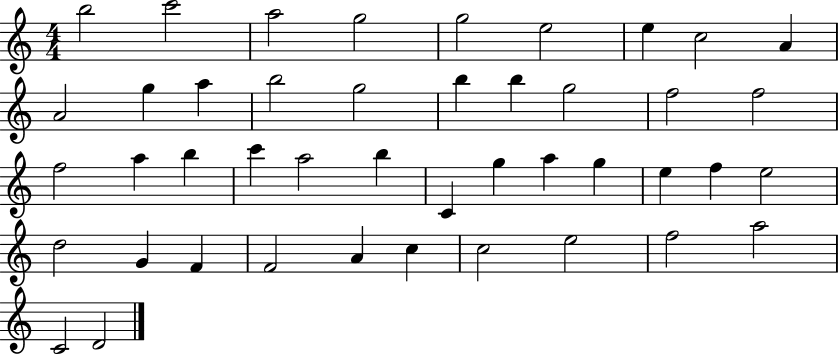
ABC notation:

X:1
T:
M:4/4
L:1/8
K:C
b4 c'4 | a4 g4 | g4 e4 | e2 c4 A2 |
A4 g2 a2 | b4 g4 | b2 b2 g4 | f4 f4 |
f4 a2 b2 | c'2 a4 b2 | C2 g2 a2 g2 | e2 f2 e4 |
d4 G2 F2 | F4 A2 c2 | c4 e4 | f4 a4 |
C4 D4 |]